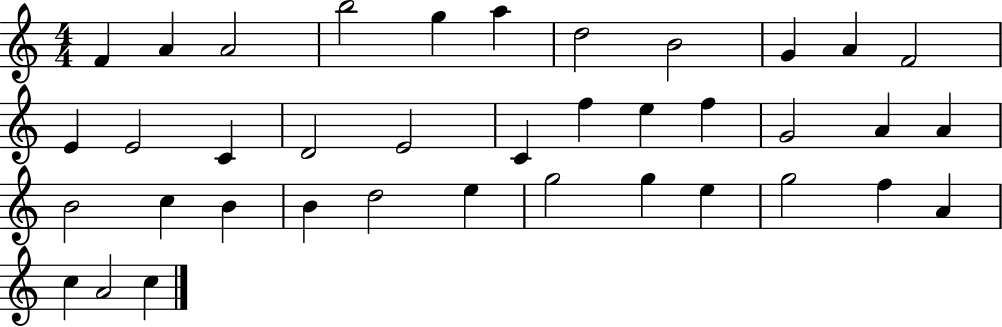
{
  \clef treble
  \numericTimeSignature
  \time 4/4
  \key c \major
  f'4 a'4 a'2 | b''2 g''4 a''4 | d''2 b'2 | g'4 a'4 f'2 | \break e'4 e'2 c'4 | d'2 e'2 | c'4 f''4 e''4 f''4 | g'2 a'4 a'4 | \break b'2 c''4 b'4 | b'4 d''2 e''4 | g''2 g''4 e''4 | g''2 f''4 a'4 | \break c''4 a'2 c''4 | \bar "|."
}